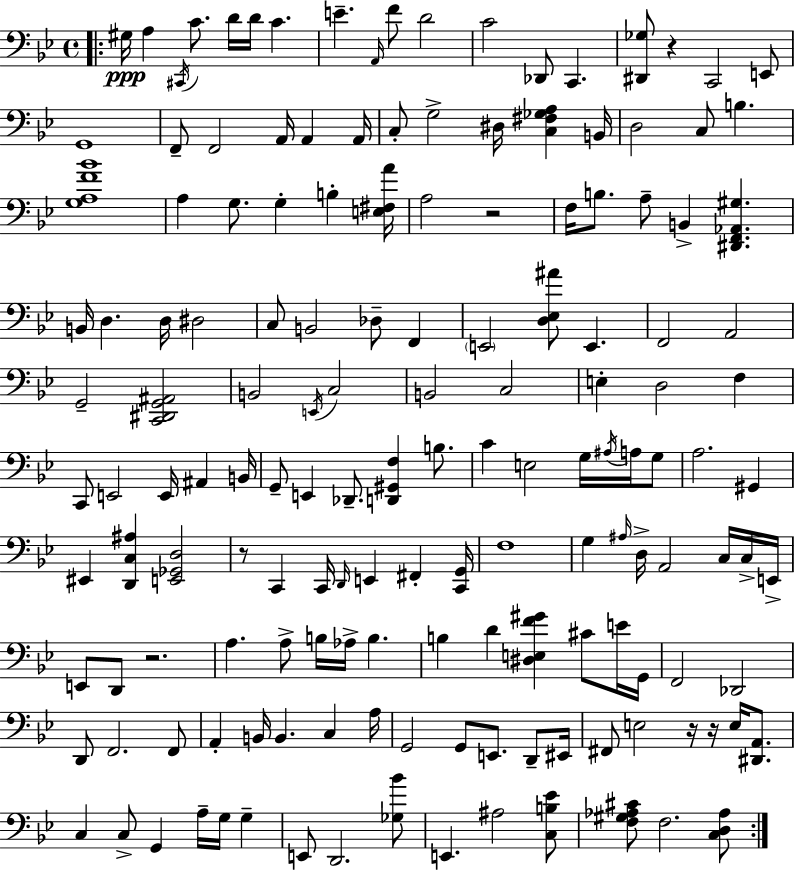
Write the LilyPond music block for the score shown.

{
  \clef bass
  \time 4/4
  \defaultTimeSignature
  \key g \minor
  \repeat volta 2 { \bar ".|:" gis16\ppp a4 \acciaccatura { cis,16 } c'8. d'16 d'16 c'4. | e'4.-- \grace { a,16 } f'8 d'2 | c'2 des,8 c,4. | <dis, ges>8 r4 c,2 e,8 | \break g,1 | f,8-- f,2 a,16 a,4 a,16 | c8-. g2-> dis16 <c fis ges a>4 b,16 | d2 c8 b4. | \break <g a f' bes'>1 | a4 g8. g4-. b4-. <e fis a'>16 | a2 r2 | f16 b8. a8-- b,4-> <dis, f, aes, gis>4. | \break b,16 d4. d16 dis2 | c8 b,2 des8-- f,4 | \parenthesize e,2 <d ees ais'>8 e,4. | f,2 a,2 | \break g,2-- <c, dis, g, ais,>2 | b,2 \acciaccatura { e,16 } c2 | b,2 c2 | e4-. d2 f4 | \break c,8 e,2 e,16 ais,4 b,16 | g,8-- e,4 des,8.-- <d, gis, f>4 b8. | c'4 e2 g16 \acciaccatura { ais16 } a16 g8 | a2. gis,4 | \break eis,4 <d, c ais>4 <e, ges, d>2 | r8 c,4 c,16 \grace { d,16 } e,4 fis,4-. <c, g,>16 | f1 | g4 \grace { ais16 } d16-> a,2 c16 c16-> e,16-> | \break e,8 d,8 r2. | a4. a8-> b16 aes16-> b4. | b4 d'4 <dis e f' gis'>4 cis'8 e'16 g,16 | f,2 des,2 | \break d,8 f,2. f,8 | a,4-. b,16 b,4. c4 a16 | g,2 g,8 e,8. d,8-- eis,16 | fis,8 e2 r16 r16 e16 <dis, a,>8. | \break c4 c8-> g,4 a16-- g16 g4-- | e,8 d,2. <ges bes'>8 | e,4. ais2 <c b ees'>8 | <f gis aes cis'>8 f2. <c d aes>8 | \break }
}